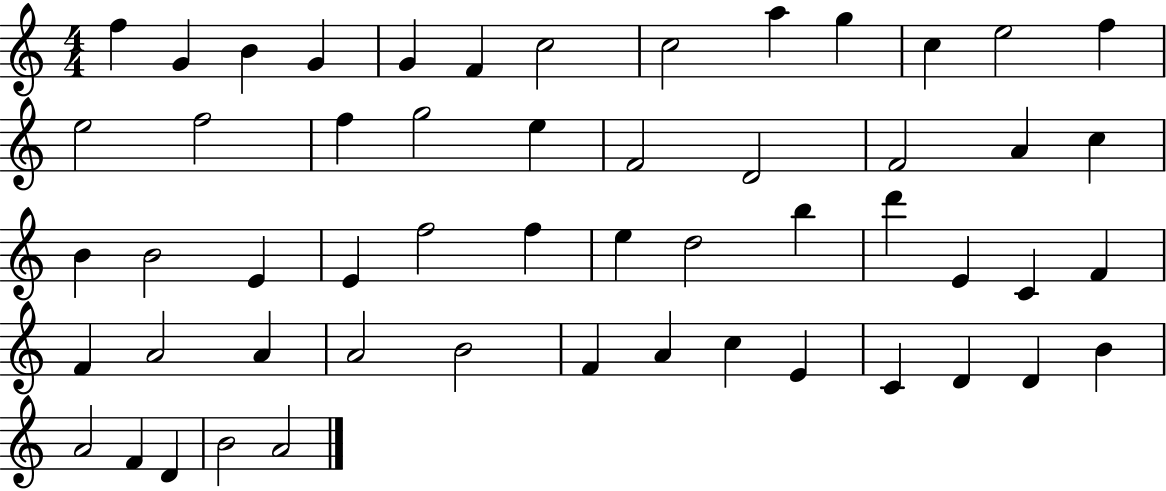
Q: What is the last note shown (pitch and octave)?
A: A4